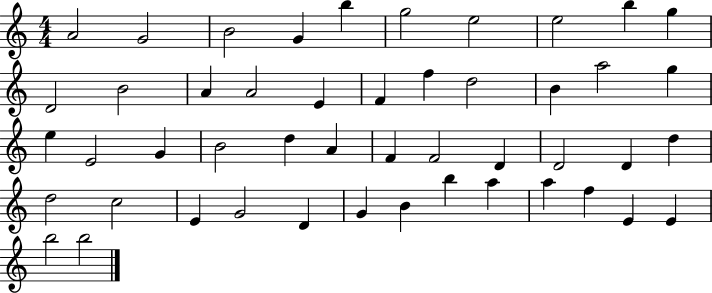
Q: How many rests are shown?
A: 0